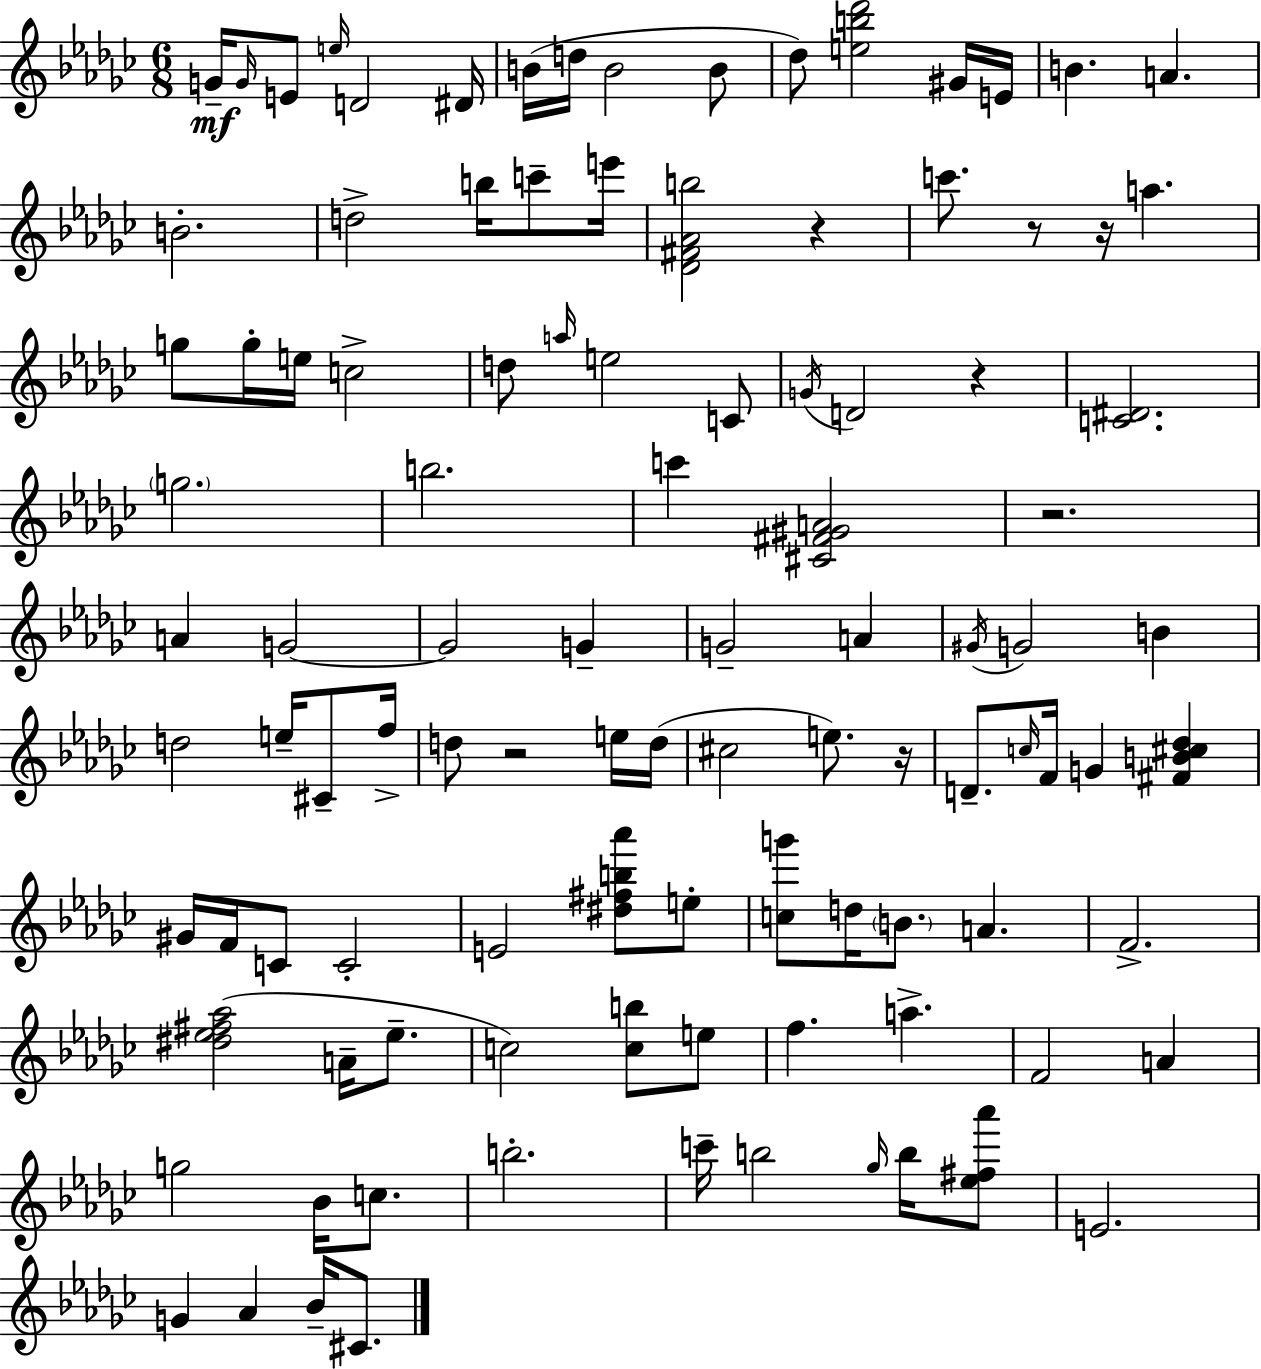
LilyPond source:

{
  \clef treble
  \numericTimeSignature
  \time 6/8
  \key ees \minor
  g'16--\mf \grace { g'16 } e'8 \grace { e''16 } d'2 dis'16 | b'16( d''16 b'2 b'8 | des''8) <e'' b'' des'''>2 gis'16 e'16 | b'4. a'4. | \break b'2.-. | d''2-> b''16 c'''8-- e'''16 | <des' fis' aes' b''>2 r4 | c'''8. r8 r16 a''4. | \break g''8 g''16-. e''16 c''2-> | d''8 \grace { a''16 } e''2 c'8 | \acciaccatura { g'16 } d'2 r4 | <c' dis'>2. | \break \parenthesize g''2. | b''2. | c'''4 <cis' fis' gis' a'>2 | r2. | \break a'4 g'2~ | g'2 g'4-- | g'2-- a'4 | \acciaccatura { gis'16 } g'2 b'4 | \break d''2 e''16-- cis'8-- f''16-> | d''8 r2 e''16 d''16( | cis''2 e''8.) r16 | d'8.-- \grace { c''16 } f'16 g'4 <fis' b' cis'' des''>4 | \break gis'16 f'16 c'8 c'2-. | e'2 <dis'' fis'' b'' aes'''>8 e''8-. | <c'' g'''>8 d''16 \parenthesize b'8. a'4. | f'2.-> | \break <dis'' ees'' fis'' aes''>2( a'16-- ees''8.-- | c''2) <c'' b''>8 e''8 | f''4. a''4.-> | f'2 a'4 | \break g''2 bes'16 c''8. | b''2.-. | c'''16-- b''2 \grace { ges''16 } b''16 <ees'' fis'' aes'''>8 | e'2. | \break g'4 aes'4 bes'16-- cis'8. | \bar "|."
}